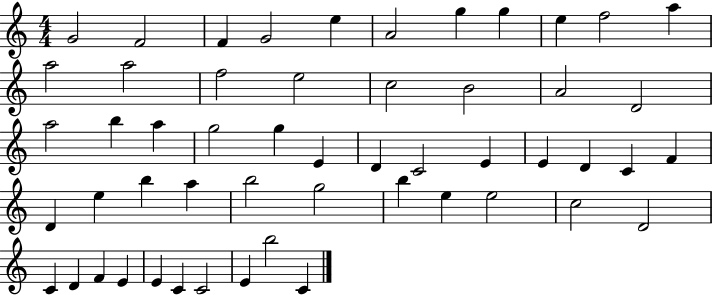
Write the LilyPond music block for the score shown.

{
  \clef treble
  \numericTimeSignature
  \time 4/4
  \key c \major
  g'2 f'2 | f'4 g'2 e''4 | a'2 g''4 g''4 | e''4 f''2 a''4 | \break a''2 a''2 | f''2 e''2 | c''2 b'2 | a'2 d'2 | \break a''2 b''4 a''4 | g''2 g''4 e'4 | d'4 c'2 e'4 | e'4 d'4 c'4 f'4 | \break d'4 e''4 b''4 a''4 | b''2 g''2 | b''4 e''4 e''2 | c''2 d'2 | \break c'4 d'4 f'4 e'4 | e'4 c'4 c'2 | e'4 b''2 c'4 | \bar "|."
}